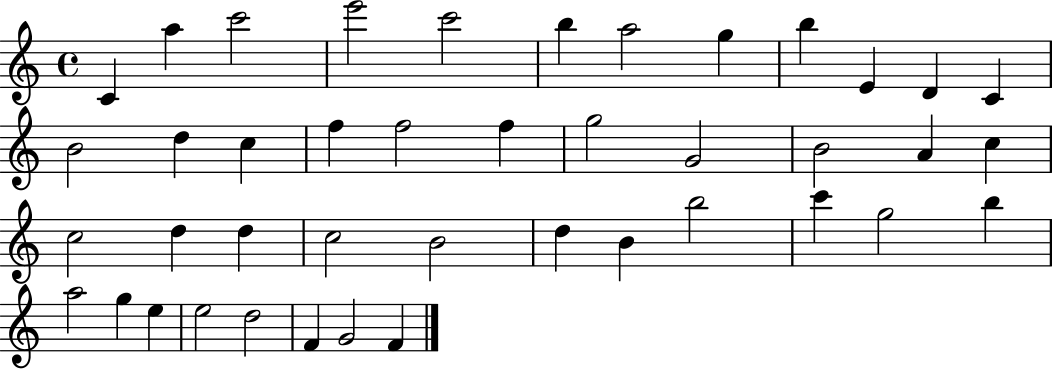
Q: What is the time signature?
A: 4/4